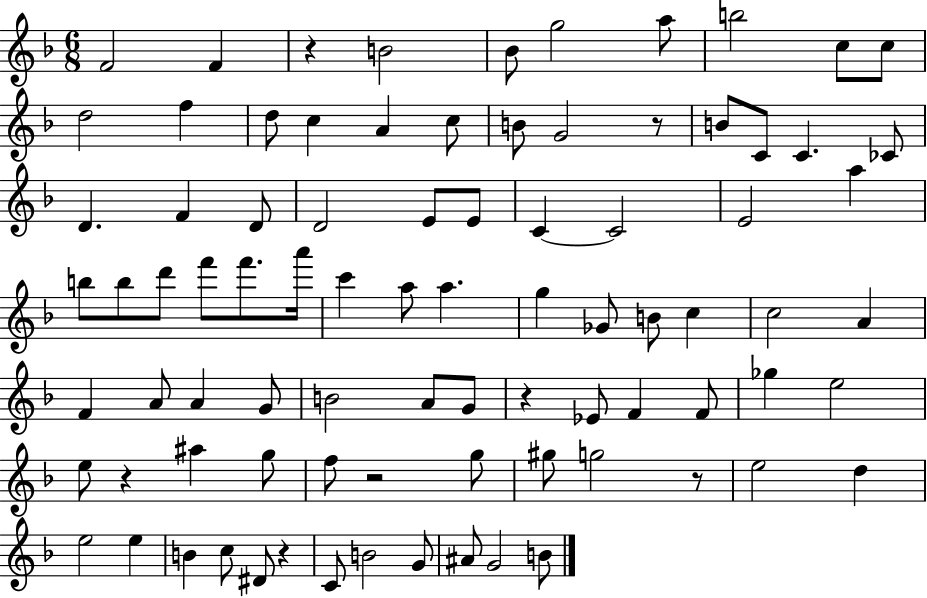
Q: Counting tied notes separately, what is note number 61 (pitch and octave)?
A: G5